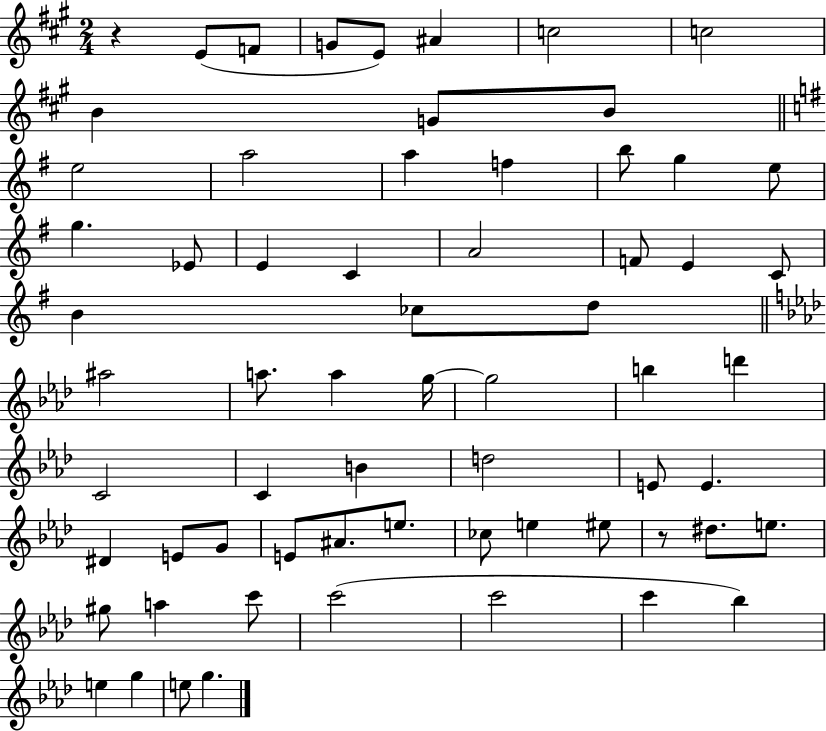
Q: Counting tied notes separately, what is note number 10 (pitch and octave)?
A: B4